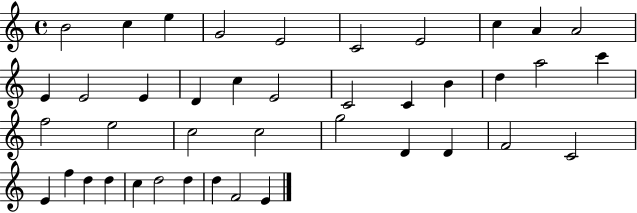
X:1
T:
M:C
L:1/8
K:C
B4 c2 e2 | G4 E4 | C4 E4 | c2 A2 A4 |
E2 E4 E2 | D2 c2 E4 | C4 C2 B2 | d2 a4 c'2 |
f4 e4 | c4 c4 | g4 D2 D2 | F4 C4 |
E2 f2 d2 d2 | c2 d4 d2 | d2 F4 E2 |]